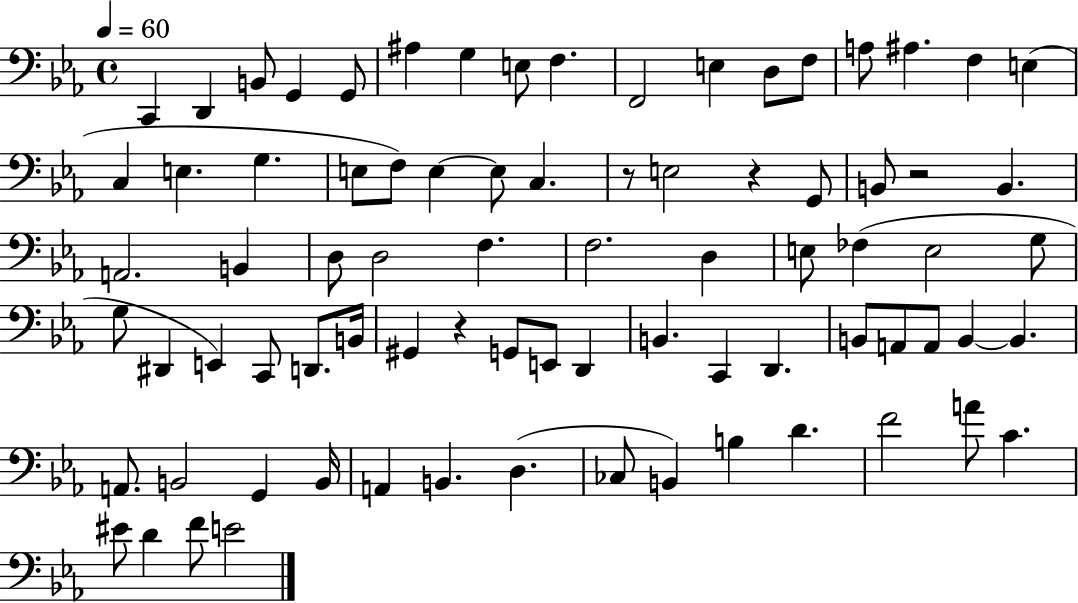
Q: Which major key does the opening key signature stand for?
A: Eb major